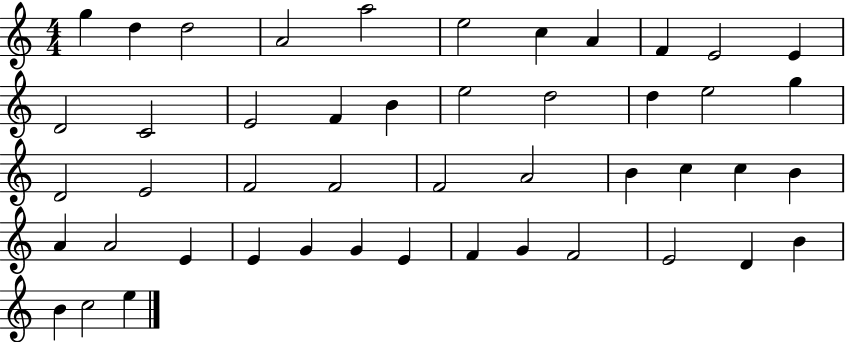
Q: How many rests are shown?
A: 0